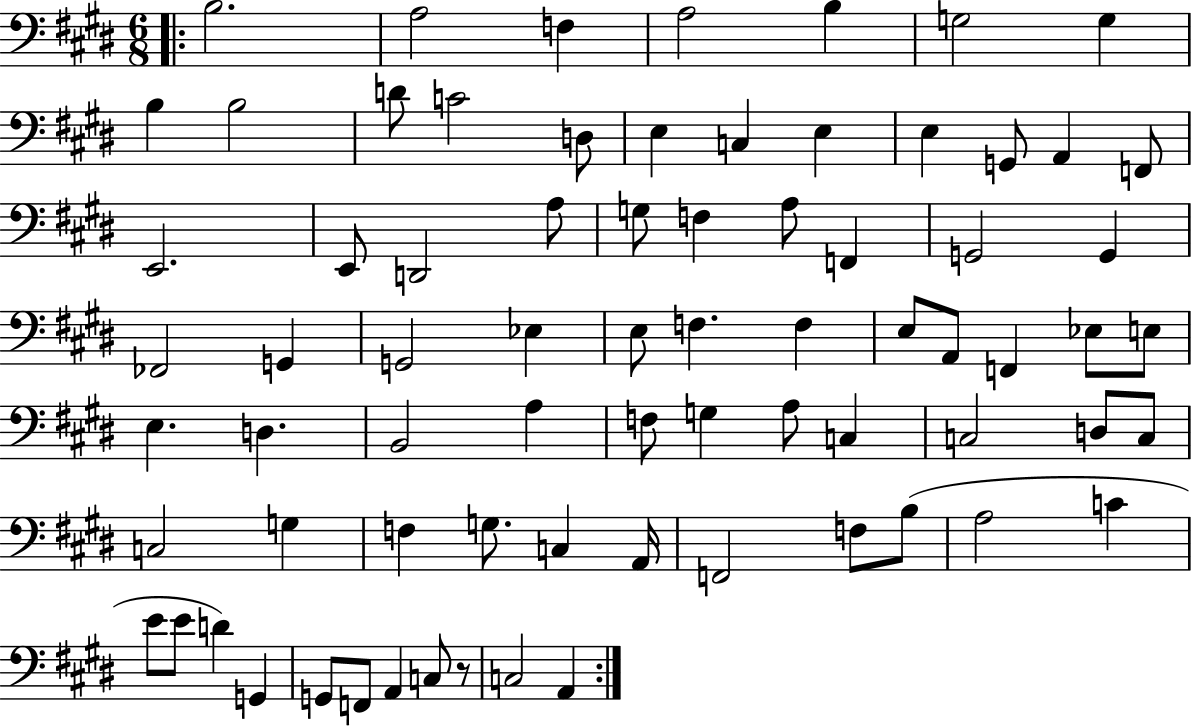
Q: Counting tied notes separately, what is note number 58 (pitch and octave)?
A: A2